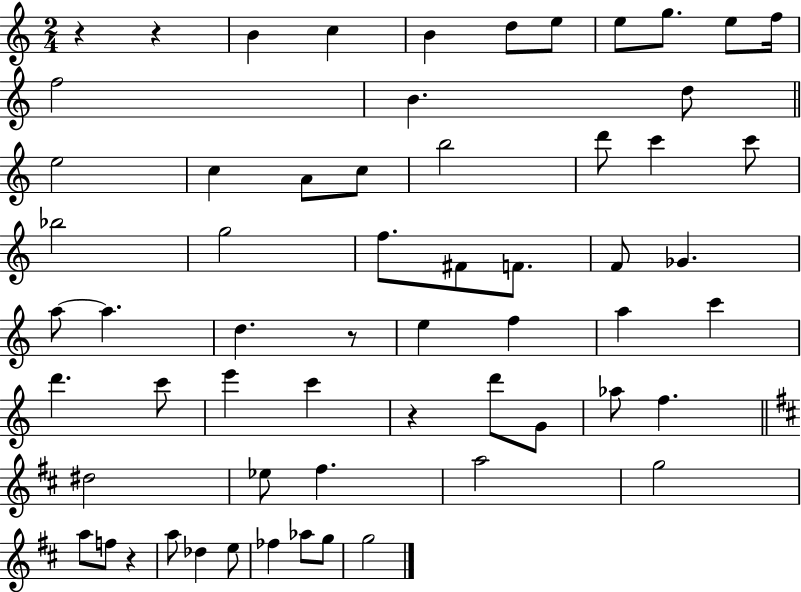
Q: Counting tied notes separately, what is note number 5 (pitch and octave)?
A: E5